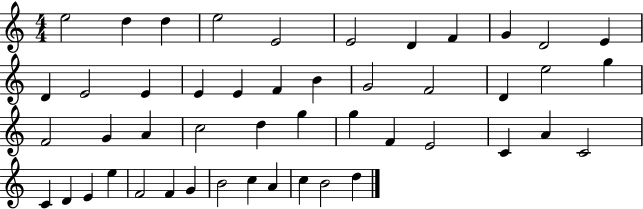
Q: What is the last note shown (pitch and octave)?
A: D5